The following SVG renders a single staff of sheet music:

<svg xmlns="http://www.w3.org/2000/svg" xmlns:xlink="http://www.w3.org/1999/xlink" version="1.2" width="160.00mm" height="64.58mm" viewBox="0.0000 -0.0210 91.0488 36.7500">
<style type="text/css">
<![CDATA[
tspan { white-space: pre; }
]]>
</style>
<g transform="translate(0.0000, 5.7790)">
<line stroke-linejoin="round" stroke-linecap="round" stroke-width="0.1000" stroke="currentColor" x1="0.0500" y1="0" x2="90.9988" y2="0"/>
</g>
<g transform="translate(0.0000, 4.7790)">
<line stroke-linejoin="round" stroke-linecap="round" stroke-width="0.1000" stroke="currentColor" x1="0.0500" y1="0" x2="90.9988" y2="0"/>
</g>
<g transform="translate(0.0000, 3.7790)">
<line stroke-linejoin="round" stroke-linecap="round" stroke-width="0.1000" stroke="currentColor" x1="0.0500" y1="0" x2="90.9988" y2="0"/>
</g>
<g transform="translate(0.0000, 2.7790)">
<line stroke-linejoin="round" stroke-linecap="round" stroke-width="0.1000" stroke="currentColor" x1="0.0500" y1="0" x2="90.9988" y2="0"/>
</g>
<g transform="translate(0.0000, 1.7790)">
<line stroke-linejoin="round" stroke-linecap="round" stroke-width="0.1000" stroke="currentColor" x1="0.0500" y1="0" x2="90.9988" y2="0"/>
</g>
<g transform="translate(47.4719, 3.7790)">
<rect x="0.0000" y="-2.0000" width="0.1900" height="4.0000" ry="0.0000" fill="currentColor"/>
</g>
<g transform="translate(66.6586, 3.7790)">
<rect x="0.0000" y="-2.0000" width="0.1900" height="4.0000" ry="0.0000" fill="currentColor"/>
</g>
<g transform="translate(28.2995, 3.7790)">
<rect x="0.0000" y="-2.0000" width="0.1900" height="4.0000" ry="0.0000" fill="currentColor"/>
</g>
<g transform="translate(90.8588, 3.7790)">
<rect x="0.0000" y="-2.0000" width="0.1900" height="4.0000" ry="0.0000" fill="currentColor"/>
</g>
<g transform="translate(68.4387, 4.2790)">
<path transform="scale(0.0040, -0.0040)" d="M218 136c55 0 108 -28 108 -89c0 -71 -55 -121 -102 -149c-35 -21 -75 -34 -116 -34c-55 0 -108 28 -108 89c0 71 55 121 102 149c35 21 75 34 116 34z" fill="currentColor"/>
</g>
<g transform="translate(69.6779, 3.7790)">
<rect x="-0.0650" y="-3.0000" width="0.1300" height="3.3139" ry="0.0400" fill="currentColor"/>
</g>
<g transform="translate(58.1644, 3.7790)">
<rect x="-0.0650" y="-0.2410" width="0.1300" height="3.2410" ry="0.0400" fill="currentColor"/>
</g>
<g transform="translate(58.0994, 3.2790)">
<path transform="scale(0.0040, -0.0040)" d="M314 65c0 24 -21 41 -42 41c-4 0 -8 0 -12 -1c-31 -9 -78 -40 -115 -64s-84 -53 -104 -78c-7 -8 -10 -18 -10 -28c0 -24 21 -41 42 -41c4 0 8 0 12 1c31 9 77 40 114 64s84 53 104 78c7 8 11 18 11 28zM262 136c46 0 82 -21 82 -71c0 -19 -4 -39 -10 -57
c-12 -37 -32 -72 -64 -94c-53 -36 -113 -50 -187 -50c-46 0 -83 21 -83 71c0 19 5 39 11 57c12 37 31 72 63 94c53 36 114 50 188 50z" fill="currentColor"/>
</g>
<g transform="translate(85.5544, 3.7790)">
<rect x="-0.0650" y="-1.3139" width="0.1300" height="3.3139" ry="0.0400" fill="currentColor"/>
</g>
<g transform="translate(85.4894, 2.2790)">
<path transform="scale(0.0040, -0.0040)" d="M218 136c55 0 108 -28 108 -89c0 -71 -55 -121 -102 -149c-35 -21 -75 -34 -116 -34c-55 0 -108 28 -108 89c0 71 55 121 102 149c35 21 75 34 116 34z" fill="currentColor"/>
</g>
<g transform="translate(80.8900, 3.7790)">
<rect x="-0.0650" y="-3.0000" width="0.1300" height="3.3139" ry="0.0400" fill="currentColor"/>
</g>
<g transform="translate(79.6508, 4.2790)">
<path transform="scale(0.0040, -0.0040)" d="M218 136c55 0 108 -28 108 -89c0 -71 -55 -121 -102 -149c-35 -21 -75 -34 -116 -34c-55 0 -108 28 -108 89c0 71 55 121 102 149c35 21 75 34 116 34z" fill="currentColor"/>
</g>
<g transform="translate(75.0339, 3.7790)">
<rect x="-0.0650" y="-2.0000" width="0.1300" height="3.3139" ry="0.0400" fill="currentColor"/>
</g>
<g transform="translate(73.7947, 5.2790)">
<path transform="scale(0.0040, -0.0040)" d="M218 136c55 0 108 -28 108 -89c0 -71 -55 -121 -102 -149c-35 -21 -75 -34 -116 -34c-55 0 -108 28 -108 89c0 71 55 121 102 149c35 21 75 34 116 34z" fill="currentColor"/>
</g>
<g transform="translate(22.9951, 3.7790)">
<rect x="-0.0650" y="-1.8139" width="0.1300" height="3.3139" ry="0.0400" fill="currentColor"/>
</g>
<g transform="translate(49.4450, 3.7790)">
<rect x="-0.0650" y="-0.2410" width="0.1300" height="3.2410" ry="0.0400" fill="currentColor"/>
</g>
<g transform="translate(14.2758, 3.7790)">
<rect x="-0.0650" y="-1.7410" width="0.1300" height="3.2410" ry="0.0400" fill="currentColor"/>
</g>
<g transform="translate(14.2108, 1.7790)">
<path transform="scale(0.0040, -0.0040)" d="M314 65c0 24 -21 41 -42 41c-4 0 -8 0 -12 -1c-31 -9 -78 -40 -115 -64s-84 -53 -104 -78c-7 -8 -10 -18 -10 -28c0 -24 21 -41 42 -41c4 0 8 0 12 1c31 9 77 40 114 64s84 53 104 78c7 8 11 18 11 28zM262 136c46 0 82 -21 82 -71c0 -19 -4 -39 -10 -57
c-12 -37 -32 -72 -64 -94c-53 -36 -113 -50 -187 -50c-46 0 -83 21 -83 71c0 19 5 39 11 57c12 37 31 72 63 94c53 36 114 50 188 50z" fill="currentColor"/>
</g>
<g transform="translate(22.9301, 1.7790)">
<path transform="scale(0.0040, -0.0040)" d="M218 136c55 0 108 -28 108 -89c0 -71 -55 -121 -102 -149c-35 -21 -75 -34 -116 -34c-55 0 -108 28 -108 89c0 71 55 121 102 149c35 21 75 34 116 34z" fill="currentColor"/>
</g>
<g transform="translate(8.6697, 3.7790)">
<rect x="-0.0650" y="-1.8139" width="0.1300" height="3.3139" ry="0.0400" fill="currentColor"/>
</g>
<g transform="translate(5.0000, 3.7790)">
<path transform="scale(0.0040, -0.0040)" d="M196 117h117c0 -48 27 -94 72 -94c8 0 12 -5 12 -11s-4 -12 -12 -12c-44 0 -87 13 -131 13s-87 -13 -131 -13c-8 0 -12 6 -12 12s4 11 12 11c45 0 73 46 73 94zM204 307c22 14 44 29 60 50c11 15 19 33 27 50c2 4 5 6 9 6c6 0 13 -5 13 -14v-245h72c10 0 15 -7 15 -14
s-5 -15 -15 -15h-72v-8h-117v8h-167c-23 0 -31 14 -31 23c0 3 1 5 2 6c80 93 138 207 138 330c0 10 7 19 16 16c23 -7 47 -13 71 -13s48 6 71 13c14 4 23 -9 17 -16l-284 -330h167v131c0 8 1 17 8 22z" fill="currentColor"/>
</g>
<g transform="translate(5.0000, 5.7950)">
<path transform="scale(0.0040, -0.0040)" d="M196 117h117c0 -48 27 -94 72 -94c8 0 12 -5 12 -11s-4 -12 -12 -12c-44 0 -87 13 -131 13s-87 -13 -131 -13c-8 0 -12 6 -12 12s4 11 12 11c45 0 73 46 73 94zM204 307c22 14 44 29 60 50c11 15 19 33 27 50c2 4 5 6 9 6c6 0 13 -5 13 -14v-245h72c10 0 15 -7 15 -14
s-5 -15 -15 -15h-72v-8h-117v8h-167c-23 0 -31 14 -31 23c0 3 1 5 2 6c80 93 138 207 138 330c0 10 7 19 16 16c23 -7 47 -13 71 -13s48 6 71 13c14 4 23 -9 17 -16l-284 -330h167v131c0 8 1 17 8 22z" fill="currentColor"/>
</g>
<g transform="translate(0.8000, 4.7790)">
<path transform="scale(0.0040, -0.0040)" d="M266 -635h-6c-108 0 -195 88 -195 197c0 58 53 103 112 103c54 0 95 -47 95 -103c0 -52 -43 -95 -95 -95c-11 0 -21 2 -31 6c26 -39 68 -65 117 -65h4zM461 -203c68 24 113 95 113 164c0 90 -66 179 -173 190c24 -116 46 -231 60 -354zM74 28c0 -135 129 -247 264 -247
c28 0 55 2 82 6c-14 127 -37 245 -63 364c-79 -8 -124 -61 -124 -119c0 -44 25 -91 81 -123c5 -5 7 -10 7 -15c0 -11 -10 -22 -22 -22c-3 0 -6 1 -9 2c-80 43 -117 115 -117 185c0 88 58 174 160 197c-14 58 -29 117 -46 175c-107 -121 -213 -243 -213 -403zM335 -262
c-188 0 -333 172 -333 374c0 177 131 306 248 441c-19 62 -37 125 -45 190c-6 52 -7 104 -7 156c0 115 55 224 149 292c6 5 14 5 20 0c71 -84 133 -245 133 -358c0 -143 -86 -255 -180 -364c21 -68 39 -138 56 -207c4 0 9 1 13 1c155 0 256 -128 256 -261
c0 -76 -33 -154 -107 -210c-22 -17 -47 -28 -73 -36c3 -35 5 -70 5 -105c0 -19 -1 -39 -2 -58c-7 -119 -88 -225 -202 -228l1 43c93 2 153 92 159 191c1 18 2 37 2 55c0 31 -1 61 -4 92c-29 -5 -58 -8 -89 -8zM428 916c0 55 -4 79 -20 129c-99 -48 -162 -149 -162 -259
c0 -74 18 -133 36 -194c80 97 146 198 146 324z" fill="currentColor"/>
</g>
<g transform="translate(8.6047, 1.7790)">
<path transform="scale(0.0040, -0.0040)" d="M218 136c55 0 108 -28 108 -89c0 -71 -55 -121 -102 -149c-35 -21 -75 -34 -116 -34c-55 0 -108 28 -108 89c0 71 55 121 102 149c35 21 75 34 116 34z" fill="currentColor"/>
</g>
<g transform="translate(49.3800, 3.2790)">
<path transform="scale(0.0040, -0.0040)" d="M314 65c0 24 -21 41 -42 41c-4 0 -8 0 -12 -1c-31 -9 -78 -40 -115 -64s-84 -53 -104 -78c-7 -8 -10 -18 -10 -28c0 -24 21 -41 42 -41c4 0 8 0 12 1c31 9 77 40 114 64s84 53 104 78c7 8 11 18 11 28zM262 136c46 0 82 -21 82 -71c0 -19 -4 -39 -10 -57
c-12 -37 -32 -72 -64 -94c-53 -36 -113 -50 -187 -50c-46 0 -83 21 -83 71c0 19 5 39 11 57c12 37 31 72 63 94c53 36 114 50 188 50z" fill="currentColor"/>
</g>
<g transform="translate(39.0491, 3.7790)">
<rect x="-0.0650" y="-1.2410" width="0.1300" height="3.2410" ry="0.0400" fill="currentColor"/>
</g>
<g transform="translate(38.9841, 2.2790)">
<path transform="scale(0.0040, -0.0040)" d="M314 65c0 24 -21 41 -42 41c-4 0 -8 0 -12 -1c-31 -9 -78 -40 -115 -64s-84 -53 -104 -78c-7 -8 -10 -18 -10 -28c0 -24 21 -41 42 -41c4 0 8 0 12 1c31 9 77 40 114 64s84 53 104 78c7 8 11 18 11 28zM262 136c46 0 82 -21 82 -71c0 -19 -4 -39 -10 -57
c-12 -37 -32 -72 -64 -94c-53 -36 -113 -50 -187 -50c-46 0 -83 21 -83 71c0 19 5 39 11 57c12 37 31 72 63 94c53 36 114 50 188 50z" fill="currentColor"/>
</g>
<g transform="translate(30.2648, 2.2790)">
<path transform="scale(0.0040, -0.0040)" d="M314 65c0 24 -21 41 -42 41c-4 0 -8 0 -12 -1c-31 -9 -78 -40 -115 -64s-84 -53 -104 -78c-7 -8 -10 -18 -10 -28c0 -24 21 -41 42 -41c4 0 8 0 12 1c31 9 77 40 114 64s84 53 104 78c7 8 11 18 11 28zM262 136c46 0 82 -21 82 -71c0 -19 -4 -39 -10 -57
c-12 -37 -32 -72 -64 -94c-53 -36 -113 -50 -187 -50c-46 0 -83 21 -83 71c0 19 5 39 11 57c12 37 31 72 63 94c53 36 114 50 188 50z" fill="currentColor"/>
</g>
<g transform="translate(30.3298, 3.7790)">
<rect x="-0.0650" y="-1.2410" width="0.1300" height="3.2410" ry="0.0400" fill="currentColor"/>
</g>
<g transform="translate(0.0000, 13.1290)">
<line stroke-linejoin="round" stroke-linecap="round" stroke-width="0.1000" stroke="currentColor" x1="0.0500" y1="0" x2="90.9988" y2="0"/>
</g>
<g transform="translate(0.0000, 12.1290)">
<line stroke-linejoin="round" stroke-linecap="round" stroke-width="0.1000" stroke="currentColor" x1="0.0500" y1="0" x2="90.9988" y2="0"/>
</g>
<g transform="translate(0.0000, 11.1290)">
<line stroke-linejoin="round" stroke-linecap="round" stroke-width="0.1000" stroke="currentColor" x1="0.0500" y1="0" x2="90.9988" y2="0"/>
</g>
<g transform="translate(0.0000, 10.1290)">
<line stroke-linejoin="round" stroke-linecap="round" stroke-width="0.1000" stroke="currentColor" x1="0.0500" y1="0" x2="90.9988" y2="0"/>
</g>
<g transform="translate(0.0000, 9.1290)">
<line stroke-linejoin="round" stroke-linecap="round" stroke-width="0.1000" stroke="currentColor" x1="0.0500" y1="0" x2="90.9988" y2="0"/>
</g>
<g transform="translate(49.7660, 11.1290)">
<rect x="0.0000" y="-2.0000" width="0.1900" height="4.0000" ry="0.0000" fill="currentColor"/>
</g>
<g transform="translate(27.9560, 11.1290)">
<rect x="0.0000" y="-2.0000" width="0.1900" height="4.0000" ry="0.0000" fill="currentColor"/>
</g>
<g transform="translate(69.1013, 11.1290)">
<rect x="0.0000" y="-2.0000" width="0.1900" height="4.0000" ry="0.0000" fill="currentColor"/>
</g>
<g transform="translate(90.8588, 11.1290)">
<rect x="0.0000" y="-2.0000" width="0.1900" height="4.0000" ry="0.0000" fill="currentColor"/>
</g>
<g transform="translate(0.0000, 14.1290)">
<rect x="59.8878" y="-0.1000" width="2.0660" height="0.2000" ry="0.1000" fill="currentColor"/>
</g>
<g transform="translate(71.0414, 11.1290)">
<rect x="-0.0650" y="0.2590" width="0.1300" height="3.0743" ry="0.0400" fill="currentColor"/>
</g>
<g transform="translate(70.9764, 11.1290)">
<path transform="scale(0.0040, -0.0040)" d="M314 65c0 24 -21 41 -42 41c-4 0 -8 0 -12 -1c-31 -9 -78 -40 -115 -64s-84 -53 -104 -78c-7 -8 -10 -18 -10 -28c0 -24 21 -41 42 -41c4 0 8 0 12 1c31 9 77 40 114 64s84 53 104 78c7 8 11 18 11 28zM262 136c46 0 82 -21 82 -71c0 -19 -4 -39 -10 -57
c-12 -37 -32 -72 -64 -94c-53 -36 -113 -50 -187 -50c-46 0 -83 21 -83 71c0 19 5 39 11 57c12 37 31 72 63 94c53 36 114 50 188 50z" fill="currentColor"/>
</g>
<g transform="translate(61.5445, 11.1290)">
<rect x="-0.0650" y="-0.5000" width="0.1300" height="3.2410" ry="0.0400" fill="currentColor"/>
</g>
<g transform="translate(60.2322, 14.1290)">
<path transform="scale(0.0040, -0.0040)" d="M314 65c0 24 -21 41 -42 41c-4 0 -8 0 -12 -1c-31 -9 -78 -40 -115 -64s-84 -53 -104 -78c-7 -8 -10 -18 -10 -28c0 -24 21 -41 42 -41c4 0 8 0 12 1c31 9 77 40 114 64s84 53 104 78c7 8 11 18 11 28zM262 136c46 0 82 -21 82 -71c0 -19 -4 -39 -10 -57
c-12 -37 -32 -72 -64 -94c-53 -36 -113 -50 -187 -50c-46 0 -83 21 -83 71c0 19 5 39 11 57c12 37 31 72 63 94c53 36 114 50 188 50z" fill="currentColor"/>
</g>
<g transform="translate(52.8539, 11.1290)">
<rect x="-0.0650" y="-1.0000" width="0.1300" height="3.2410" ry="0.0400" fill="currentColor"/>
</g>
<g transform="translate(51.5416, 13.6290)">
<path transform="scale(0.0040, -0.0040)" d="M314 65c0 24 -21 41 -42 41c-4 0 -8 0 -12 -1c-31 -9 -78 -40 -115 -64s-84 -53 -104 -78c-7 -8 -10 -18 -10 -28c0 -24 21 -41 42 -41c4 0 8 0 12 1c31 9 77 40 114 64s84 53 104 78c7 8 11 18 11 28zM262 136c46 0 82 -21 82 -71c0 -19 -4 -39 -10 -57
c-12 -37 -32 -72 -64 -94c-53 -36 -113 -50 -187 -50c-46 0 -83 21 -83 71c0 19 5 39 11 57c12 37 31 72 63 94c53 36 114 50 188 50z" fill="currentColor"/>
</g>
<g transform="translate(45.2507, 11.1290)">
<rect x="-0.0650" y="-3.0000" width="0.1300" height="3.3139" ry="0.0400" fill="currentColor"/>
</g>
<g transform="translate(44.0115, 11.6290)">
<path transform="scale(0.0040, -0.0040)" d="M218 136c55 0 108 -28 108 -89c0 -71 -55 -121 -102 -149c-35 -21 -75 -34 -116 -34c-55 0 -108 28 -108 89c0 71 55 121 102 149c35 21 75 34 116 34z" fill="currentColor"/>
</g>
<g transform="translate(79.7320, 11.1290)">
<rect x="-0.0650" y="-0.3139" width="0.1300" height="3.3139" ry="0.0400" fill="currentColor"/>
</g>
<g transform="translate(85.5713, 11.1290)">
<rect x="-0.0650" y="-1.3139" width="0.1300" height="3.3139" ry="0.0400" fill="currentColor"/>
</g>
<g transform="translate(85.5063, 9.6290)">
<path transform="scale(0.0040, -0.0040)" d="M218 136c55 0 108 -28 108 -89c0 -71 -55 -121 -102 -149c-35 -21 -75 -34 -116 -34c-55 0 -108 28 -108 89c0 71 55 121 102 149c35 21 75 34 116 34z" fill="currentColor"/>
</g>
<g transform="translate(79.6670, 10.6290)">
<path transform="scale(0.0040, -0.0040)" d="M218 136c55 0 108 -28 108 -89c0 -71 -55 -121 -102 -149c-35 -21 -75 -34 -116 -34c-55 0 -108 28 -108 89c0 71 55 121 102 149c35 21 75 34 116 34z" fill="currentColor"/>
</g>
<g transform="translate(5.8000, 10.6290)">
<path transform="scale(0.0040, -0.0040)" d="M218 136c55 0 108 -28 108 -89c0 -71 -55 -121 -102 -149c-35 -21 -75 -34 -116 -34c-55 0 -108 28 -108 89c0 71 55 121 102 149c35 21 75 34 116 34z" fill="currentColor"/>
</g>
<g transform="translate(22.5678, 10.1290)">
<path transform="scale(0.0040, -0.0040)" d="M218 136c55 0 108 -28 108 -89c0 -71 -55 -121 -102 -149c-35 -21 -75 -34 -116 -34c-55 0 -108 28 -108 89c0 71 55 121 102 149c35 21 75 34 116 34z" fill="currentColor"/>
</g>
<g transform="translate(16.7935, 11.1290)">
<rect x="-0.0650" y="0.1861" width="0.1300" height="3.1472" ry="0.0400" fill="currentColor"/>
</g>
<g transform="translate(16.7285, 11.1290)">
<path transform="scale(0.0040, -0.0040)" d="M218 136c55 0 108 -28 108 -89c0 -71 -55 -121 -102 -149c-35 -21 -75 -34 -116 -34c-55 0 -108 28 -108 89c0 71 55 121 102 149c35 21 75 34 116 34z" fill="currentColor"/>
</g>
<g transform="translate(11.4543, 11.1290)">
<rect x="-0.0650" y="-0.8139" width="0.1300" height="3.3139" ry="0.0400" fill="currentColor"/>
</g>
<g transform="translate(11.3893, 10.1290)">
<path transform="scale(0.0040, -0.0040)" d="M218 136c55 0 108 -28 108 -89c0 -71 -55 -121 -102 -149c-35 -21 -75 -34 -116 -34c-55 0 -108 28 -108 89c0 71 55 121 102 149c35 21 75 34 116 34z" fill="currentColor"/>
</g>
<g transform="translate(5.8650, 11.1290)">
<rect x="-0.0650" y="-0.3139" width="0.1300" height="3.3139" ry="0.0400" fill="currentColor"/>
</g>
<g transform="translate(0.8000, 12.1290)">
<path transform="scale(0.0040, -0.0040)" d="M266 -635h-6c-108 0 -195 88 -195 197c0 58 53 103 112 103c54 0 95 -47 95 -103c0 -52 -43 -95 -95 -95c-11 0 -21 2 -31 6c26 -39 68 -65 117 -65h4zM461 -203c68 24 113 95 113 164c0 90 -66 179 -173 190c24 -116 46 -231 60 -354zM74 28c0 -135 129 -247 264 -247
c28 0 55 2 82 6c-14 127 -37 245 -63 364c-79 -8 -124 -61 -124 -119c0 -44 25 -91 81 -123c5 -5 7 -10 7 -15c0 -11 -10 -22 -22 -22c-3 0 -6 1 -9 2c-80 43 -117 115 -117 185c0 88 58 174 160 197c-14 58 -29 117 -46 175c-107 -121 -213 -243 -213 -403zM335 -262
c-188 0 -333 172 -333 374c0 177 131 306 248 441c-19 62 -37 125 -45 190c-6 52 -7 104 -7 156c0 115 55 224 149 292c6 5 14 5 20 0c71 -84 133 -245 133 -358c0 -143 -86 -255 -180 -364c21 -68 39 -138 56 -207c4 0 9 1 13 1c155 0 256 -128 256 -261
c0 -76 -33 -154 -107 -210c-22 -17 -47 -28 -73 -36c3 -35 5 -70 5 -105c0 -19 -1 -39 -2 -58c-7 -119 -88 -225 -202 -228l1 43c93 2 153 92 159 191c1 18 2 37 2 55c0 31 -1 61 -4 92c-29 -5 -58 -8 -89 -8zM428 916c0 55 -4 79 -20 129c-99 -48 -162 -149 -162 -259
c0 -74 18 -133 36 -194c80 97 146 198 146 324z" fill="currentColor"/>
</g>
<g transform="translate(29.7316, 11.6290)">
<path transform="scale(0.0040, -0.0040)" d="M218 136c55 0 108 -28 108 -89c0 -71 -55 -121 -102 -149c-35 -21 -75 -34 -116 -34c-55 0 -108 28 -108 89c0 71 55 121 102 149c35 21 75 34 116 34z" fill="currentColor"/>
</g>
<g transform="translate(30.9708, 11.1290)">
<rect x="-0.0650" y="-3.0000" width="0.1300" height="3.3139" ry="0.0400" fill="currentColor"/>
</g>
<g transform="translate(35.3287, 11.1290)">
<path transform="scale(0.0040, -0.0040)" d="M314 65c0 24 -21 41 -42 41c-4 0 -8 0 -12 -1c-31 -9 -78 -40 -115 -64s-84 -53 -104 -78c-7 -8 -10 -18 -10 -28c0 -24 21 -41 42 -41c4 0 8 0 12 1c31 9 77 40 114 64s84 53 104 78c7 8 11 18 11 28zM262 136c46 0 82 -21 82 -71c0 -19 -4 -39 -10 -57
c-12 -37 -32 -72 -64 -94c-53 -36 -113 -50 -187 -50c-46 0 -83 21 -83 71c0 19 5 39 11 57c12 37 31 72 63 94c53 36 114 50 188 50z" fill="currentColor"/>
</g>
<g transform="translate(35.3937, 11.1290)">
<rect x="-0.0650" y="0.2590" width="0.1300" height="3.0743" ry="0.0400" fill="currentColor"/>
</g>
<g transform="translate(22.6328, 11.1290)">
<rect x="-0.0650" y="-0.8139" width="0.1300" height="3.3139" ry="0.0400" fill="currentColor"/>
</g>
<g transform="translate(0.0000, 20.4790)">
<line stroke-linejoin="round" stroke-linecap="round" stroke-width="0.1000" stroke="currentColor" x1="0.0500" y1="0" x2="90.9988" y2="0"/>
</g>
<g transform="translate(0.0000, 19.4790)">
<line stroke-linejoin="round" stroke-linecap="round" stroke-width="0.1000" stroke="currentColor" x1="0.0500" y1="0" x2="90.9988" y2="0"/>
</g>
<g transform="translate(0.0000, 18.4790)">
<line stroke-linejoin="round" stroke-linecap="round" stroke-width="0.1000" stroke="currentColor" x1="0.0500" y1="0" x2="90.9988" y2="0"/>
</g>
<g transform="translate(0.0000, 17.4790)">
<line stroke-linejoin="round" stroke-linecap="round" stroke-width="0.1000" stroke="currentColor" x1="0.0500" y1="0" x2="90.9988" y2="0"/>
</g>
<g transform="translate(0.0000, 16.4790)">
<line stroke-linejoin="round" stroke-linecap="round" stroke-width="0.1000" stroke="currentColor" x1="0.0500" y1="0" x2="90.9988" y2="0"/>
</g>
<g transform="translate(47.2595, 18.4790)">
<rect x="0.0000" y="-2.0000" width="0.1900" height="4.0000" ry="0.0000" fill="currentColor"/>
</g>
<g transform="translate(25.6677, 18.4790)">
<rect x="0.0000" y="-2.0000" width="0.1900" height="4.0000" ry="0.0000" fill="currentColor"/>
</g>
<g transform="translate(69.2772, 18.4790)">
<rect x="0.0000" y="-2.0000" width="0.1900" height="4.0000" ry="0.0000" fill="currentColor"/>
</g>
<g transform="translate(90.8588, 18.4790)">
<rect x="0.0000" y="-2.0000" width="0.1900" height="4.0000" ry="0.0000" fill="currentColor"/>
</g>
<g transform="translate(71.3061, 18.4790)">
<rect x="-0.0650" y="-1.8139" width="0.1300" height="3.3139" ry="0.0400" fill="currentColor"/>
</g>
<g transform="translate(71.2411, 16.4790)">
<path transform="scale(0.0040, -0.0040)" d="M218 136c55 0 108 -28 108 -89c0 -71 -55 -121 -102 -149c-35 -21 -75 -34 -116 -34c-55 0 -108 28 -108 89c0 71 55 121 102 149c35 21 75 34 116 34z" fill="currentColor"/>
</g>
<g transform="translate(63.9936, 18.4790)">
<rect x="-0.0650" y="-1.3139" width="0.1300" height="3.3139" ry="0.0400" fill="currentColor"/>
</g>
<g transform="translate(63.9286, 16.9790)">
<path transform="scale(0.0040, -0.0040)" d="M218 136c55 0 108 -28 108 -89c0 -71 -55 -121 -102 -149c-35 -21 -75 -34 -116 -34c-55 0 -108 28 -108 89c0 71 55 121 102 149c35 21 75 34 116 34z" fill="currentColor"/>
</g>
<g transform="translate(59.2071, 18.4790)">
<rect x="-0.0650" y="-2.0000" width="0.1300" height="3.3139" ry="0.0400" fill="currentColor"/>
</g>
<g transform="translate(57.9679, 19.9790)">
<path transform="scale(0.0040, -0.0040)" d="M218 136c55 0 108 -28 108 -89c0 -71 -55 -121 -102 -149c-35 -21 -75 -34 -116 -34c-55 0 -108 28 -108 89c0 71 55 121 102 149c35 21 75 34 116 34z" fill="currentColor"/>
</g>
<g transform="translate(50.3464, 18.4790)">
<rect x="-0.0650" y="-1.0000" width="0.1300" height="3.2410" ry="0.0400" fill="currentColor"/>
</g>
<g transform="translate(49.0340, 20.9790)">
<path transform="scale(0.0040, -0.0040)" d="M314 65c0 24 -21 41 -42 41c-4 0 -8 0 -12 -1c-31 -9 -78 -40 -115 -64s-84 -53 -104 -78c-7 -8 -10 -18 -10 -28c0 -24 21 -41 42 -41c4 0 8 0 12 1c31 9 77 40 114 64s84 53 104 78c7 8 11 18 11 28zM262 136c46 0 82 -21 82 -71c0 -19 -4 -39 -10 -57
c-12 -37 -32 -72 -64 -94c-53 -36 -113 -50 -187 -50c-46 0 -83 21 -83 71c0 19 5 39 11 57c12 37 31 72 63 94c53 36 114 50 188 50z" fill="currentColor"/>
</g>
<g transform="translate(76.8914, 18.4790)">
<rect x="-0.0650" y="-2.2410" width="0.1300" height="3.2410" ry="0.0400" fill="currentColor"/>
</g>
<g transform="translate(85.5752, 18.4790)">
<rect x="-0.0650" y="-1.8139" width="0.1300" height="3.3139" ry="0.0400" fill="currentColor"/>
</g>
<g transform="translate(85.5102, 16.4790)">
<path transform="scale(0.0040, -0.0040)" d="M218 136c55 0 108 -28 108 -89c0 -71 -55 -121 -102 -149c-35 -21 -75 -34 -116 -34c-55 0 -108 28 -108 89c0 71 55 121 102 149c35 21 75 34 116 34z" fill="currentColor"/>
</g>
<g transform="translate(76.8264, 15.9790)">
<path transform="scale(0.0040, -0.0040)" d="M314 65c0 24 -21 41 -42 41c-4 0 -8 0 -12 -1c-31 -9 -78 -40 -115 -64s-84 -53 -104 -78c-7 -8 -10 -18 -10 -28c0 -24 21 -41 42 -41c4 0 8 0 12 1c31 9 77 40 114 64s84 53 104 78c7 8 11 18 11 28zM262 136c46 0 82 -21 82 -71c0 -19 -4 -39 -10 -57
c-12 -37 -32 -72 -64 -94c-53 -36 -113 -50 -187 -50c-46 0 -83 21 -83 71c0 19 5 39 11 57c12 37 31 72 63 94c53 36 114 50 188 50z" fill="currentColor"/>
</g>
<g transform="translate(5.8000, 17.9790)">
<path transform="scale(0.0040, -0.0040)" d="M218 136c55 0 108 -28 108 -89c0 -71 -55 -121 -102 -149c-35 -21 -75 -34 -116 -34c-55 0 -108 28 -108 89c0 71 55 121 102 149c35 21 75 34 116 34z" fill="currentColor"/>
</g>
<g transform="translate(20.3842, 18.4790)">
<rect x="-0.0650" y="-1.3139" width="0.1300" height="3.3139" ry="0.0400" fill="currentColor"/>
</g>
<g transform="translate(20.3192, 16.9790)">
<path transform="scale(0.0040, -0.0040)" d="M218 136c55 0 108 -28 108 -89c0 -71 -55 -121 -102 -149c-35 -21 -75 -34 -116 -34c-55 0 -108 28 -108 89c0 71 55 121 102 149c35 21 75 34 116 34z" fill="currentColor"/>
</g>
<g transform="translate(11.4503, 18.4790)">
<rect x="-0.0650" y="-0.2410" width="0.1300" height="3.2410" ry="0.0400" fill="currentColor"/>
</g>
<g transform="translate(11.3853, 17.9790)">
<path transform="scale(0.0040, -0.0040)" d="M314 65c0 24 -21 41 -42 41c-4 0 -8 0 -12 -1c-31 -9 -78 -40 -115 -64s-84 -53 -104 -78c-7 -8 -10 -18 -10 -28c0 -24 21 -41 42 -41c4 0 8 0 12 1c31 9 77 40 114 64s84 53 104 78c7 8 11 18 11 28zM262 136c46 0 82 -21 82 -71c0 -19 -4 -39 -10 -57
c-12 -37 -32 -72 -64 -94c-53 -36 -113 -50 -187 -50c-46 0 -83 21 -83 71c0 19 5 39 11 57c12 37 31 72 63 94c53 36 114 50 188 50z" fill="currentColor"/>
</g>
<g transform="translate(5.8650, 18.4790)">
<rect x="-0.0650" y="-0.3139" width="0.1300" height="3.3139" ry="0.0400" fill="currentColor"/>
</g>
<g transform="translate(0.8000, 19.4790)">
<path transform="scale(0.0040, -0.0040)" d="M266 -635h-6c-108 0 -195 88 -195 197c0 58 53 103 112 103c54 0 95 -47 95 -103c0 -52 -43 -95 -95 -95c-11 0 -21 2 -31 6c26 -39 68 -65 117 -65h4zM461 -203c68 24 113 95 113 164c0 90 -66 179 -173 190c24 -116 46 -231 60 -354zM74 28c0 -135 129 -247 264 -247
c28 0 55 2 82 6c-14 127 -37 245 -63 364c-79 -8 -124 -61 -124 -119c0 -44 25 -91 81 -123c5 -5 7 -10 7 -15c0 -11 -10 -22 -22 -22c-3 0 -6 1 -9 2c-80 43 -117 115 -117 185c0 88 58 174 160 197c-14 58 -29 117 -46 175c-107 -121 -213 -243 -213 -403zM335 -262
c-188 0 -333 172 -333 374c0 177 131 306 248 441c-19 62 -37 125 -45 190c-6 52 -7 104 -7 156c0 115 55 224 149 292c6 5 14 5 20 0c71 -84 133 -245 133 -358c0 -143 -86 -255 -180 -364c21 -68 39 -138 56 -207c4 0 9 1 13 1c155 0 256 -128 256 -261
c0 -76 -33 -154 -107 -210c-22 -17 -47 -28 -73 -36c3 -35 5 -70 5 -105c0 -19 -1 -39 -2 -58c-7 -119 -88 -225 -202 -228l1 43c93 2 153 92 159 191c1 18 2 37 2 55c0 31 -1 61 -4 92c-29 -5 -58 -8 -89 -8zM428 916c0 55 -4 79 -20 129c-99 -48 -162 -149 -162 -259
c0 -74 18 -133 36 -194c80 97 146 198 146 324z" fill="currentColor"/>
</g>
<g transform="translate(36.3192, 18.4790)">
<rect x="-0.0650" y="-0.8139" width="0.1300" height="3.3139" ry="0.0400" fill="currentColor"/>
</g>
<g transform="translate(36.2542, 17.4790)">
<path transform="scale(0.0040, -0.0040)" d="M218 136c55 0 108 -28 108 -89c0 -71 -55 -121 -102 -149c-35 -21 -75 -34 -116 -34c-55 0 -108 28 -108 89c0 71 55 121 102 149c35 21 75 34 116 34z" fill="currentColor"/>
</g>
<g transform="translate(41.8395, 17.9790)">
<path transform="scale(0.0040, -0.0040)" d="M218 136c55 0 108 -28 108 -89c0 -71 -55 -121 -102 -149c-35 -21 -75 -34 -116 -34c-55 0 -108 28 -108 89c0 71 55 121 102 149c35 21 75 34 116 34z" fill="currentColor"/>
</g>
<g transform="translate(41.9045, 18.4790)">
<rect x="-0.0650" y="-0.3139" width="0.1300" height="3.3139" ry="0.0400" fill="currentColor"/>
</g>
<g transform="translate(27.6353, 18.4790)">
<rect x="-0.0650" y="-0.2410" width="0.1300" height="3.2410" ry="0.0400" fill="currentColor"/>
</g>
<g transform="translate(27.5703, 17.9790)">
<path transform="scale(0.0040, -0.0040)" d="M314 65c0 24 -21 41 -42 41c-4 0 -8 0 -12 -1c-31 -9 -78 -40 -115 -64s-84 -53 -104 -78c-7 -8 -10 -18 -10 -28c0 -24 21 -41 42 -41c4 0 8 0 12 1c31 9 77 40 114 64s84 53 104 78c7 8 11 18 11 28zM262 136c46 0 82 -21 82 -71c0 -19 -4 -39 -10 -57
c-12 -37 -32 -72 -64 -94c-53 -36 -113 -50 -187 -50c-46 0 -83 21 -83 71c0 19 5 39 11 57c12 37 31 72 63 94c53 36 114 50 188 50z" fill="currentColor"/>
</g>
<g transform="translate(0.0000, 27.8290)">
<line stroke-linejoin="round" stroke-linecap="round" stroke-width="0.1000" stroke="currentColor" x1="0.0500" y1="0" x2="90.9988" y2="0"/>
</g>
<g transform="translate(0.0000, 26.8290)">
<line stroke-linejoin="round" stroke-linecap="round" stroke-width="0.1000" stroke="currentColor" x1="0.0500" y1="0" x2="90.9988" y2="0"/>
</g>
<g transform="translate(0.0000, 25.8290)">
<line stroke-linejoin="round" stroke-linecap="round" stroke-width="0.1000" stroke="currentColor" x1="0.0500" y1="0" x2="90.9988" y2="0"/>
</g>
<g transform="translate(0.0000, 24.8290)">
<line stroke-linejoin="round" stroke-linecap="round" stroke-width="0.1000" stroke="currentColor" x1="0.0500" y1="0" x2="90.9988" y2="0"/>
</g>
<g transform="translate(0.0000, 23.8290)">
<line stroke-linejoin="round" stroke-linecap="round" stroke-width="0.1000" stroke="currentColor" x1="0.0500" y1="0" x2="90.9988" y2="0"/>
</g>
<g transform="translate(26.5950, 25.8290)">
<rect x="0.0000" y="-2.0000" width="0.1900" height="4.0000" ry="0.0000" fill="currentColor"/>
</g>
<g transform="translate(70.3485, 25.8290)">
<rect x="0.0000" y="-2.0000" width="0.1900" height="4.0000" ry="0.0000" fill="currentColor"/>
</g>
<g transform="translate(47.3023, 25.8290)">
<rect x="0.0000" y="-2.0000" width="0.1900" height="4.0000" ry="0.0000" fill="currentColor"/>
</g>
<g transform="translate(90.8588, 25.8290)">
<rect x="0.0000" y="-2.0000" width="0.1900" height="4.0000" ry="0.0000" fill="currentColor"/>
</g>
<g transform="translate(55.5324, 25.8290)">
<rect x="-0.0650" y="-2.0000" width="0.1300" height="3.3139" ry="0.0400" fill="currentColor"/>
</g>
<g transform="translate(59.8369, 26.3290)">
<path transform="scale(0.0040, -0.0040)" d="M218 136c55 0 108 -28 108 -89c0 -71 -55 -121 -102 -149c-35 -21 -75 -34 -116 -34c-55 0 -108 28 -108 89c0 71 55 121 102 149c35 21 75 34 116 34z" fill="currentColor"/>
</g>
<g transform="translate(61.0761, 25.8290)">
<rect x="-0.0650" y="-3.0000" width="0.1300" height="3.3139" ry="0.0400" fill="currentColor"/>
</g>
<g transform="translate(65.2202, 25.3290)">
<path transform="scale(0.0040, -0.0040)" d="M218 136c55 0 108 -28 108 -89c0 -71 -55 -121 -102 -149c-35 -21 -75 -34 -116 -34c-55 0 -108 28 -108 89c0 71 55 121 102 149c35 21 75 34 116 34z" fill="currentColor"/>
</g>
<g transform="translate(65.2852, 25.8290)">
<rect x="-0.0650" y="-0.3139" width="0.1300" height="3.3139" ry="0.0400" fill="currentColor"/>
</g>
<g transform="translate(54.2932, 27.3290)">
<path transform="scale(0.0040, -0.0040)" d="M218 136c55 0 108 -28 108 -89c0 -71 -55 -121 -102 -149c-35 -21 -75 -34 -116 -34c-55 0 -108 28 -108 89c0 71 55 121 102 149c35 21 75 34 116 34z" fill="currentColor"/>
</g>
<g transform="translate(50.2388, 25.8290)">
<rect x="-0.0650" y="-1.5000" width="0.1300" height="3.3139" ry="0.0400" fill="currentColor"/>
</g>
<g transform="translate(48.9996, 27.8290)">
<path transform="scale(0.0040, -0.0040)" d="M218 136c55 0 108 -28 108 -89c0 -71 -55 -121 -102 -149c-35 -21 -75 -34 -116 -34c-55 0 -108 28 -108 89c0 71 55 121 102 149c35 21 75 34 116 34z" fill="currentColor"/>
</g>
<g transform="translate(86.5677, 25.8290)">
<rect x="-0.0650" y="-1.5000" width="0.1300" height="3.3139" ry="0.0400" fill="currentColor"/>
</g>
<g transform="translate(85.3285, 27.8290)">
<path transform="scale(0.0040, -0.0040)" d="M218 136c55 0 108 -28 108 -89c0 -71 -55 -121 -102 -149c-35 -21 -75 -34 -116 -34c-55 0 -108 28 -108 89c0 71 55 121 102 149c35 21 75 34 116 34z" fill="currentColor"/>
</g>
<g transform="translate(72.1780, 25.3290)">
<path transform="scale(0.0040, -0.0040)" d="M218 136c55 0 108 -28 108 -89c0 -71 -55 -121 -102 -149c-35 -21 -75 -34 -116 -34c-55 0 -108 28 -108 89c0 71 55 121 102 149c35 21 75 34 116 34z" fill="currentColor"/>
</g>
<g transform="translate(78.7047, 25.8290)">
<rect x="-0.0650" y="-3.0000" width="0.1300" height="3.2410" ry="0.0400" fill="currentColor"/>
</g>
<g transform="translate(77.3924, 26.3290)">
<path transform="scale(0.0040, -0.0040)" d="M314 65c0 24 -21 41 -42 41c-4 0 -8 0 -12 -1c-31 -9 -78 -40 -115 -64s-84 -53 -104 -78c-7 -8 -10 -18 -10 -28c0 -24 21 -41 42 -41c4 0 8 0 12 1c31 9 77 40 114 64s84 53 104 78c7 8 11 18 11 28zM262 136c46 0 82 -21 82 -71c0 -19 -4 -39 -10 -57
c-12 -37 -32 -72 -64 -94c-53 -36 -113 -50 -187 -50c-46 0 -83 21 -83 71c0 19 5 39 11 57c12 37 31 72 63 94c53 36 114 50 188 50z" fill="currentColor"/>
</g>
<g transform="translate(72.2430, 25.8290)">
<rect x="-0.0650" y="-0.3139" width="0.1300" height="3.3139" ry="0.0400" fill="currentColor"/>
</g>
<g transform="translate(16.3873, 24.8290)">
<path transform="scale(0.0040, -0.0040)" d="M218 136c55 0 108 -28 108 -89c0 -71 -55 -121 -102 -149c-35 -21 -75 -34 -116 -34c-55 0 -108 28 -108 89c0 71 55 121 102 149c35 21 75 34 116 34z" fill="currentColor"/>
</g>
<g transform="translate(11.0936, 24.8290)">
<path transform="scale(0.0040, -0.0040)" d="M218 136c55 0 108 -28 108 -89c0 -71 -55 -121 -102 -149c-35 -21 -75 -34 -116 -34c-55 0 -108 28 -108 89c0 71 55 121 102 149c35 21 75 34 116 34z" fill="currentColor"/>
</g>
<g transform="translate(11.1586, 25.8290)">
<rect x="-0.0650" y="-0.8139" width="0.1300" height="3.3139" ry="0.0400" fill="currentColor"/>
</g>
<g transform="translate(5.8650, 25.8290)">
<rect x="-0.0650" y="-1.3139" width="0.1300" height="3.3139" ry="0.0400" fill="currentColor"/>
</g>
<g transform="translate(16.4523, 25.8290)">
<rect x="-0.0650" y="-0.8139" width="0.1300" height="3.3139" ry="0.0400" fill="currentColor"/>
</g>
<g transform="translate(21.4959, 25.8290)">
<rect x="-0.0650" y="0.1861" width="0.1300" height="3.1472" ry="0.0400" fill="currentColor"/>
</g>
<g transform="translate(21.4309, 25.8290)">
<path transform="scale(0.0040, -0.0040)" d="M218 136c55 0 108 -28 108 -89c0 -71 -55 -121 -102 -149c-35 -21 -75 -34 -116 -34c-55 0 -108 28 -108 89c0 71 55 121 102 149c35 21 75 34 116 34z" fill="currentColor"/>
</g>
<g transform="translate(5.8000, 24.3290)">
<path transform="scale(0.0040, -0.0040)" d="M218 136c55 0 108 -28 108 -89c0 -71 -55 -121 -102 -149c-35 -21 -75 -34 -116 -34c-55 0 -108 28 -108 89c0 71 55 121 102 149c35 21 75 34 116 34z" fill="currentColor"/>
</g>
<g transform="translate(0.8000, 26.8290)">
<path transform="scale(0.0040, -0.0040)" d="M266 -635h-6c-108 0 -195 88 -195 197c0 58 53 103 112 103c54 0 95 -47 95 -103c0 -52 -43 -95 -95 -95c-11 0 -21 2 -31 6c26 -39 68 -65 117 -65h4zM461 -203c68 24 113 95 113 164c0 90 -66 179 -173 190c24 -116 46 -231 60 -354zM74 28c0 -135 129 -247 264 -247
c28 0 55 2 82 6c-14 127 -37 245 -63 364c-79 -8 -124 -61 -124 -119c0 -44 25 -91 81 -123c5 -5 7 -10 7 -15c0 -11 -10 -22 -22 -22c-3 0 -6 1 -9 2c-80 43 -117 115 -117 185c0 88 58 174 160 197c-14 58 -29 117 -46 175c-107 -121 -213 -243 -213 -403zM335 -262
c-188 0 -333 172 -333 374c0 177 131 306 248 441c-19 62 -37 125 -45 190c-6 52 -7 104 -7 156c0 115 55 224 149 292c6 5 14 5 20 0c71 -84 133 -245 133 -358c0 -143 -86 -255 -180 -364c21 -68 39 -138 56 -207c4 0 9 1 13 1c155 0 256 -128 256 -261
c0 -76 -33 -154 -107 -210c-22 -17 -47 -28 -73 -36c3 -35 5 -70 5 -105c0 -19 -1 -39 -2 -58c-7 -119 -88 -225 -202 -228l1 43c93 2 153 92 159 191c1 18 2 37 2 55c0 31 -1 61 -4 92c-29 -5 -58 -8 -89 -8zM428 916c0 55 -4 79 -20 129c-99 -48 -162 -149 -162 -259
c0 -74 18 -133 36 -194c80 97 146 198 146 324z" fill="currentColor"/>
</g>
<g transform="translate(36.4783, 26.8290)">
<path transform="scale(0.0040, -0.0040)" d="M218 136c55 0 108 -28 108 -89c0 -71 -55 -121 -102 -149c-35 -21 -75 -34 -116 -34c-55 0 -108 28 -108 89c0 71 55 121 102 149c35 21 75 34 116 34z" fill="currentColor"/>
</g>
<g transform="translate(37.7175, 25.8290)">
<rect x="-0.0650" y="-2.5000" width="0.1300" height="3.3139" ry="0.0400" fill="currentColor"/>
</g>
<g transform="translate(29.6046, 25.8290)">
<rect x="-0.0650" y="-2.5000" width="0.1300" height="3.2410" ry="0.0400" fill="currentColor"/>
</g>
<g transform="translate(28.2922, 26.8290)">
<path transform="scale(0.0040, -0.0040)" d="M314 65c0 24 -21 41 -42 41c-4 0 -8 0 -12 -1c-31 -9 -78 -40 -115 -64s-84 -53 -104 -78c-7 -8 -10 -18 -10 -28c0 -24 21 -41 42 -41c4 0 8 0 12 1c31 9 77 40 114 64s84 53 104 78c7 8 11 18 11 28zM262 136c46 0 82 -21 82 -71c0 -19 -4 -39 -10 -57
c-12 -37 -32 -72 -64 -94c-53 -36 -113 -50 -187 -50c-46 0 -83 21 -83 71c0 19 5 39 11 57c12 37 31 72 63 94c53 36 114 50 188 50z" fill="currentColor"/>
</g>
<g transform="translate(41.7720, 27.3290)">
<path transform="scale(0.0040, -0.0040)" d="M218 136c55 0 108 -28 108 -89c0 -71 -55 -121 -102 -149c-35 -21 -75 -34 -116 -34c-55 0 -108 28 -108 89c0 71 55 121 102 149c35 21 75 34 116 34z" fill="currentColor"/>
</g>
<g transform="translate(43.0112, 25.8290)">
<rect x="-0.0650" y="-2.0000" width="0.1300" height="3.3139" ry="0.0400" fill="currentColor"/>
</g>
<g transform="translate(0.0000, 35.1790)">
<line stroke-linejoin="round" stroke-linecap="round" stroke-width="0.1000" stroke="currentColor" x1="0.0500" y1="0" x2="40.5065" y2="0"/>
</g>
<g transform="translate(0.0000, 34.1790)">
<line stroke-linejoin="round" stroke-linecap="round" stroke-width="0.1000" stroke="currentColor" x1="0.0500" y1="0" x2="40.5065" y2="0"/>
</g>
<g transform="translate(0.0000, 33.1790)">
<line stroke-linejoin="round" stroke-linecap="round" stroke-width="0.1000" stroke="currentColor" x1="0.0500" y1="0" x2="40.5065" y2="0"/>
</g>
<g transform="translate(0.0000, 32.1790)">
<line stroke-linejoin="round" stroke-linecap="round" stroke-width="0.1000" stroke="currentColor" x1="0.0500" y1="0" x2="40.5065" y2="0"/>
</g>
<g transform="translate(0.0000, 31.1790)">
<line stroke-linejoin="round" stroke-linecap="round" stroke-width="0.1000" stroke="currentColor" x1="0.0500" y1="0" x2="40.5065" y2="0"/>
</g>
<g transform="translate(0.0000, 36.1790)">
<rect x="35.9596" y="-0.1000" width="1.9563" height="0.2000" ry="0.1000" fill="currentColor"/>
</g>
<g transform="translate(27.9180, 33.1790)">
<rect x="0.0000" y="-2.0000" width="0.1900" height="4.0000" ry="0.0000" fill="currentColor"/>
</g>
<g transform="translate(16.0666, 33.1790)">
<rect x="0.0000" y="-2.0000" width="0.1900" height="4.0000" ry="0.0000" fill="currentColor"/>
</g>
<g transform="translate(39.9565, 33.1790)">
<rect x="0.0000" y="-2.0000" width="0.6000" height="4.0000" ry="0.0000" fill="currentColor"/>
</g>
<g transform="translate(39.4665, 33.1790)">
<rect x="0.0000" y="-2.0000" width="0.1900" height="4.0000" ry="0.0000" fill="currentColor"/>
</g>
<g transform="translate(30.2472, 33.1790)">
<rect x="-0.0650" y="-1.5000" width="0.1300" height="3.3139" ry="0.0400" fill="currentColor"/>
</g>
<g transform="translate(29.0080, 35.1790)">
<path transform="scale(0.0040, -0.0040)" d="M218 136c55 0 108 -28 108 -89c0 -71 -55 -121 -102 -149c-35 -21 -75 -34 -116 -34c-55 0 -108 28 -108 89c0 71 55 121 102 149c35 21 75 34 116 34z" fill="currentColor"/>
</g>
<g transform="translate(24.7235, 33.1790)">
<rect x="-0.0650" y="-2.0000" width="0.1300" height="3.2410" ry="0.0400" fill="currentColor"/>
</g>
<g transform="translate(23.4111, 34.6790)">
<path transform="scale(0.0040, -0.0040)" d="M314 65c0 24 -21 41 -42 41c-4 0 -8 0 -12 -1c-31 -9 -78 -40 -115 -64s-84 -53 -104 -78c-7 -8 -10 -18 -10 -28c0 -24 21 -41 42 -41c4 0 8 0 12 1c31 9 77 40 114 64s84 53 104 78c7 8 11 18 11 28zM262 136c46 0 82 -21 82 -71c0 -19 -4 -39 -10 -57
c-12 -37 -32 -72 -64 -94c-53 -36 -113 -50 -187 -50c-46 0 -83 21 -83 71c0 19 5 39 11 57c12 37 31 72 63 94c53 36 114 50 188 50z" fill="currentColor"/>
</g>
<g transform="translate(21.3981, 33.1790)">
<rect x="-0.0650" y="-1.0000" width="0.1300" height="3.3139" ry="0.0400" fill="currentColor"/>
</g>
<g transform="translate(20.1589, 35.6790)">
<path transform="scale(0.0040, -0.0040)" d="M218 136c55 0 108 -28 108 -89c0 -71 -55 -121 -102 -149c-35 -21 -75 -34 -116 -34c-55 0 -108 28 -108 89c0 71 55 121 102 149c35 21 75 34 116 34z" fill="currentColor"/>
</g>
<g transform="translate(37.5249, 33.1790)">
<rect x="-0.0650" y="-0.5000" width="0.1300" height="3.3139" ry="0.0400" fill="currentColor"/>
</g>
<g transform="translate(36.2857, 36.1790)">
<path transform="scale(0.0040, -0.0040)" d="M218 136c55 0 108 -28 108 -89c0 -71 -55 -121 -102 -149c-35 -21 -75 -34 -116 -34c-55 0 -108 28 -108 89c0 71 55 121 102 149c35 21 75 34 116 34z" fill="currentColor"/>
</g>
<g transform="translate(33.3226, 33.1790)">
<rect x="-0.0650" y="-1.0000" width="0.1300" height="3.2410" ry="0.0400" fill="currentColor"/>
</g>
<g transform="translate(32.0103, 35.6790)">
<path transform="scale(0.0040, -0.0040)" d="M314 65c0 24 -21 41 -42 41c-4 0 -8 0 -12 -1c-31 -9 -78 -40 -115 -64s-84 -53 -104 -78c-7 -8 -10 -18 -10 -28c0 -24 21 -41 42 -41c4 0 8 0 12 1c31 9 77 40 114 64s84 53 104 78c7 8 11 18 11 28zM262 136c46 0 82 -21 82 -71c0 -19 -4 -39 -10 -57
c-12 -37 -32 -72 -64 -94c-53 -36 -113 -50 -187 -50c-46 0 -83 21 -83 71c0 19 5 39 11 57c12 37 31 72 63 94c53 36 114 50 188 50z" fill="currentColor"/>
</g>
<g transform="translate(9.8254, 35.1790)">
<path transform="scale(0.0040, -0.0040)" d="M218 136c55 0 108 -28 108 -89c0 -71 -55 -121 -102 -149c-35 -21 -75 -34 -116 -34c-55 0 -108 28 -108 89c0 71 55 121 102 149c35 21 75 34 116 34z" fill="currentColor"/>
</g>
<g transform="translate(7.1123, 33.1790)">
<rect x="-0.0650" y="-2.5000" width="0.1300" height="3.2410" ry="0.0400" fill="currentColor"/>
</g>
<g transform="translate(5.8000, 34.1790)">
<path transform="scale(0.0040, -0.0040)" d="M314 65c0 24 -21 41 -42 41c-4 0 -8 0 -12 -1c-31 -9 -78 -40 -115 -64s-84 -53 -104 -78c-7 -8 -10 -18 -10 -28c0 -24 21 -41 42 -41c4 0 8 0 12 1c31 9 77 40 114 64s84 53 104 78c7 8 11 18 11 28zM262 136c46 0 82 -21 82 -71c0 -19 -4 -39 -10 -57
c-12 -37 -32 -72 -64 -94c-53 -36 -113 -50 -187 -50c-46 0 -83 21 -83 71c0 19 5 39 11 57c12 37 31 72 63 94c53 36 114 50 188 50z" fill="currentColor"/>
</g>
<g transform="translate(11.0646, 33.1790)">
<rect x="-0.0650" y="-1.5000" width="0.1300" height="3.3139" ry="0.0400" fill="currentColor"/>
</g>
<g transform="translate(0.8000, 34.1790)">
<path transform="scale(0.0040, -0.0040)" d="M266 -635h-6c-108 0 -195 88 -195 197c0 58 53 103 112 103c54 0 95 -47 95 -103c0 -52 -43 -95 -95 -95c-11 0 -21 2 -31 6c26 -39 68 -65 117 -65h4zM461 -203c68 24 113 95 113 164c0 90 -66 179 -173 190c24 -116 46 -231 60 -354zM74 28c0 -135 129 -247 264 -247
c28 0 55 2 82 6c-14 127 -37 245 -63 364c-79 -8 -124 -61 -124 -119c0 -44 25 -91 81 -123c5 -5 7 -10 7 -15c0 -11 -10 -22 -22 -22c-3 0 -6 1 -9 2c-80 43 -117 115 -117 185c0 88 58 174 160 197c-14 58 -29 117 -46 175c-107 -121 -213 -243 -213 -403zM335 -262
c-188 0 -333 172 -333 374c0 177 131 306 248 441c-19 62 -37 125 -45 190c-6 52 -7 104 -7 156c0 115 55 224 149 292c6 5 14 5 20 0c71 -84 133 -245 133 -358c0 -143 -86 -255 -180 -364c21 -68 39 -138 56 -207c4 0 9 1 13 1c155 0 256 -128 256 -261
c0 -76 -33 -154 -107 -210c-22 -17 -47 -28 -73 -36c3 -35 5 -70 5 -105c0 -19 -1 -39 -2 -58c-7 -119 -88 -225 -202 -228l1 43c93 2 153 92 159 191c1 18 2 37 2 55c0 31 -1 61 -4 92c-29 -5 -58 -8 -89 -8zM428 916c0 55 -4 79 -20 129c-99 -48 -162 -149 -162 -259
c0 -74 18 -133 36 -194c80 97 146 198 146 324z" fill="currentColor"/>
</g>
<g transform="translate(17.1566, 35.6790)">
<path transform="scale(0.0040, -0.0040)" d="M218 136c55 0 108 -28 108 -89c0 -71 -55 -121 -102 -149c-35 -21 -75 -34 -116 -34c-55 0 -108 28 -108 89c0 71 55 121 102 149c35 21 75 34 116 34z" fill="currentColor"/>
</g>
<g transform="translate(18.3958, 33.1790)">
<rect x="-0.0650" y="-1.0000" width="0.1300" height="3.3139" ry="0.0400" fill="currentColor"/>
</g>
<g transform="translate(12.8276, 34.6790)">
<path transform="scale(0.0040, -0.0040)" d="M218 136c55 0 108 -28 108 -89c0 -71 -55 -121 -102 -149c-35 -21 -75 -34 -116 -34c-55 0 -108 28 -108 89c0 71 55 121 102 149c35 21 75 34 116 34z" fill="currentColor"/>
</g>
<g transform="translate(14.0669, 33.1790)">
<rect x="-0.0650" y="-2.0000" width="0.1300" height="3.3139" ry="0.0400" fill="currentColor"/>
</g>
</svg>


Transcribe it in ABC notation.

X:1
T:
M:4/4
L:1/8
K:C
f2 f4 f2 | e4 e4 | c4 c4 | A2 F2 A2 e2 |
c2 d2 B2 d2 | A2 B4 A2 | D4 C4 | B4 c2 e2 |
c2 c4 e2 | c4 d2 c2 | D4 F2 e2 | f2 g4 f2 |
e2 d2 d2 B2 | G4 G2 F2 | E2 F2 A2 c2 | c2 A4 E2 |
G4 E2 F2 | D2 D2 F4 | E2 D4 C2 |]